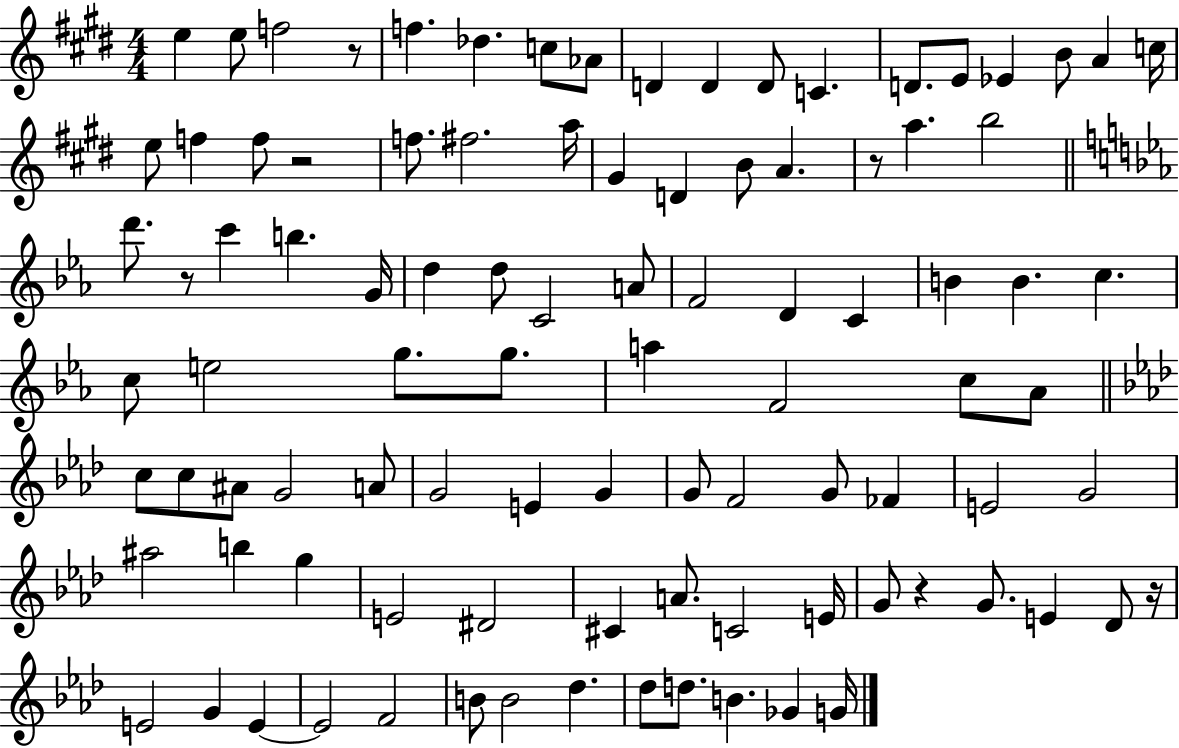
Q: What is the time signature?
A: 4/4